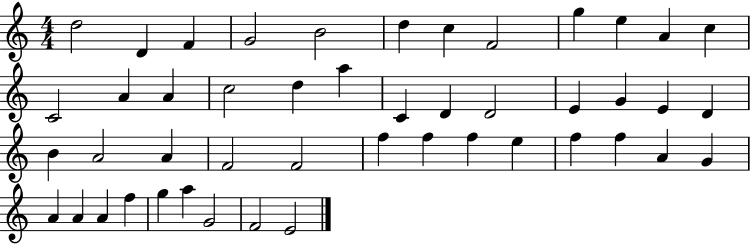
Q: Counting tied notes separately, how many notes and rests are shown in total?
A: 47